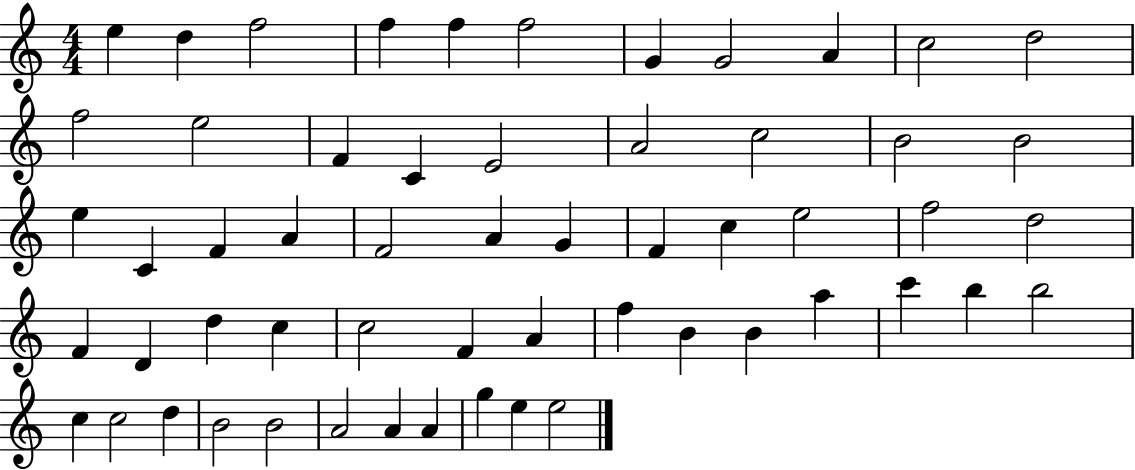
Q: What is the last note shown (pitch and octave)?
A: E5